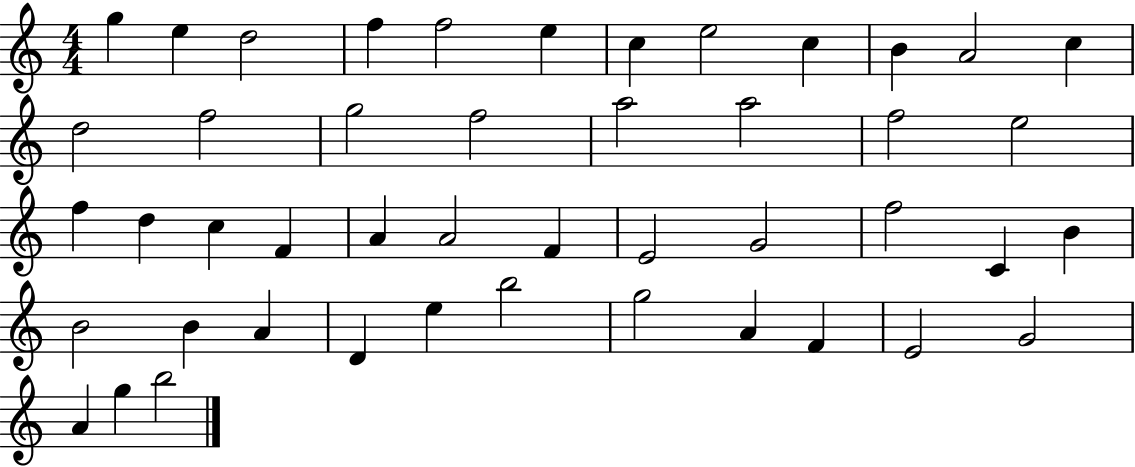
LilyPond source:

{
  \clef treble
  \numericTimeSignature
  \time 4/4
  \key c \major
  g''4 e''4 d''2 | f''4 f''2 e''4 | c''4 e''2 c''4 | b'4 a'2 c''4 | \break d''2 f''2 | g''2 f''2 | a''2 a''2 | f''2 e''2 | \break f''4 d''4 c''4 f'4 | a'4 a'2 f'4 | e'2 g'2 | f''2 c'4 b'4 | \break b'2 b'4 a'4 | d'4 e''4 b''2 | g''2 a'4 f'4 | e'2 g'2 | \break a'4 g''4 b''2 | \bar "|."
}